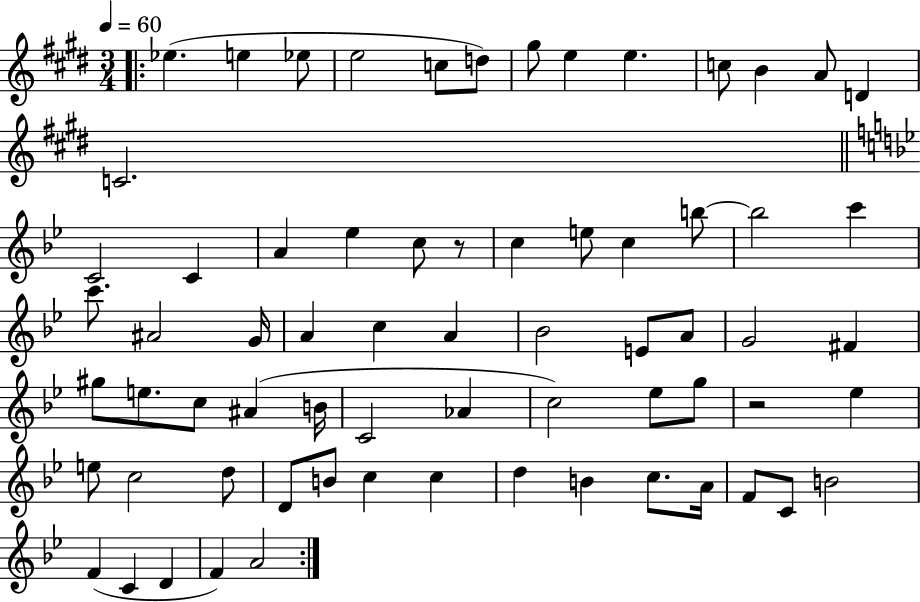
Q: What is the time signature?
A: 3/4